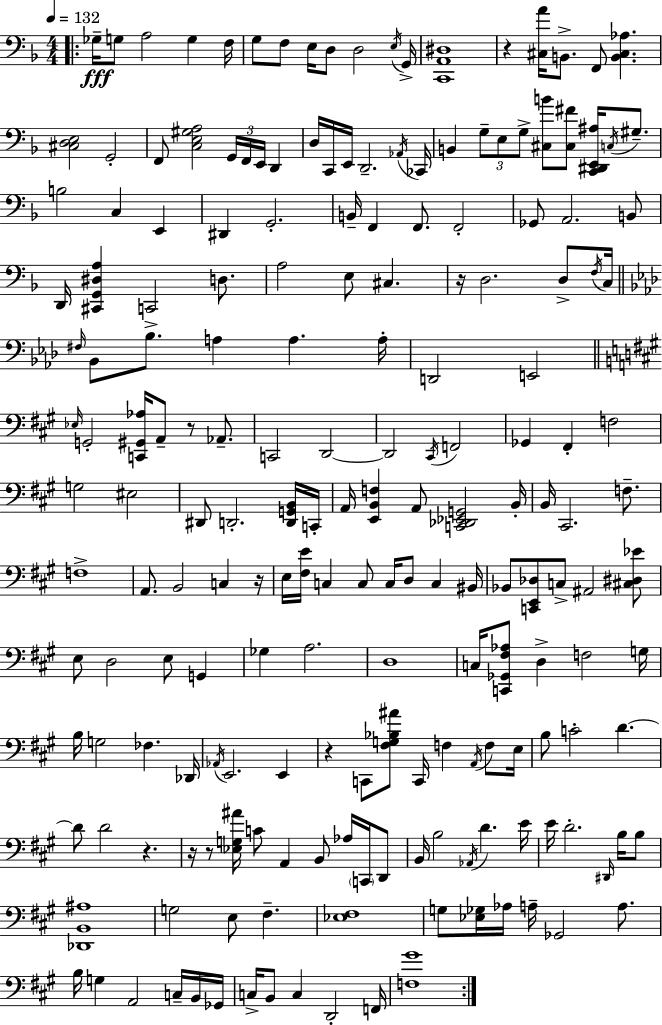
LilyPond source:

{
  \clef bass
  \numericTimeSignature
  \time 4/4
  \key f \major
  \tempo 4 = 132
  \repeat volta 2 { \bar ".|:" ges16--\fff g8 a2 g4 f16 | g8 f8 e16 d8 d2 \acciaccatura { e16 } g,16-> | <c, a, dis>1 | r4 <cis a'>16 b,8.-> f,8 <b, cis aes>4. | \break <cis d e>2 g,2-. | f,8 <c e gis a>2 \tuplet 3/2 { g,16 f,16 e,16 } d,4 | d16 c,16 e,16 d,2.-- \acciaccatura { aes,16 } ces,16 | b,4 \tuplet 3/2 { g8-- e8 g8-> } <cis b'>8 <cis fis'>8 <c, dis, e, ais>16 \acciaccatura { c16 } gis8.-- | \break b2 c4 e,4 | dis,4 g,2.-. | b,16-- f,4 f,8. f,2-. | ges,8 a,2. b,8 | \break d,16 <cis, g, dis a>4 c,2-> d8. | a2 e8 cis4. | r16 d2. d8-> \acciaccatura { f16 } c16 | \bar "||" \break \key aes \major \grace { fis16 } bes,8 bes8. a4 a4. a16-. | d,2 e,2 | \bar "||" \break \key a \major \grace { ees16 } g,2-. <c, gis, aes>16 a,8-- r8 aes,8.-- | c,2 d,2~ | d,2 \acciaccatura { cis,16 } f,2 | ges,4 fis,4-. f2 | \break g2 eis2 | dis,8 d,2.-. <d, g, b,>16 c,16-. | a,16 <e, b, f>4 a,8 <c, des, ees, g,>2 b,16-. | b,16 cis,2. f8.-- | \break f1-> | a,8. b,2 c4 r16 | e16 <fis e'>16 c4 c8 c16 d8 c4 bis,16 | bes,8 <c, e, des>8 c8-> ais,2 <cis dis ees'>8 | \break e8 d2 e8 g,4 | ges4 a2. | d1 | c16 <c, ges, fis aes>8 d4-> f2 g16 | \break b16 g2 fes4. des,16 | \acciaccatura { aes,16 } e,2. e,4 | r4 c,8 <fis g bes ais'>8 c,16 f4 \acciaccatura { a,16 } f8 e16 | b8 c'2-. d'4.~ | \break d'8 d'2 r4. | r16 r8 <ees g ais'>16 c'8 a,4 b,8 aes16 \parenthesize c,16 d,8 | b,16 b2 \acciaccatura { aes,16 } d'4. e'16 | e'16 d'2.-. \grace { dis,16 } b16 b8 | \break <des, b, ais>1 | g2 e8 fis4.-- | <ees fis>1 | g8 <ees ges>16 aes16 a16-- ges,2 a8. | \break b16 g4 a,2 c16-- b,16 ges,16 | c16-> b,8 c4 d,2-. f,16 | <f gis'>1 | }
}